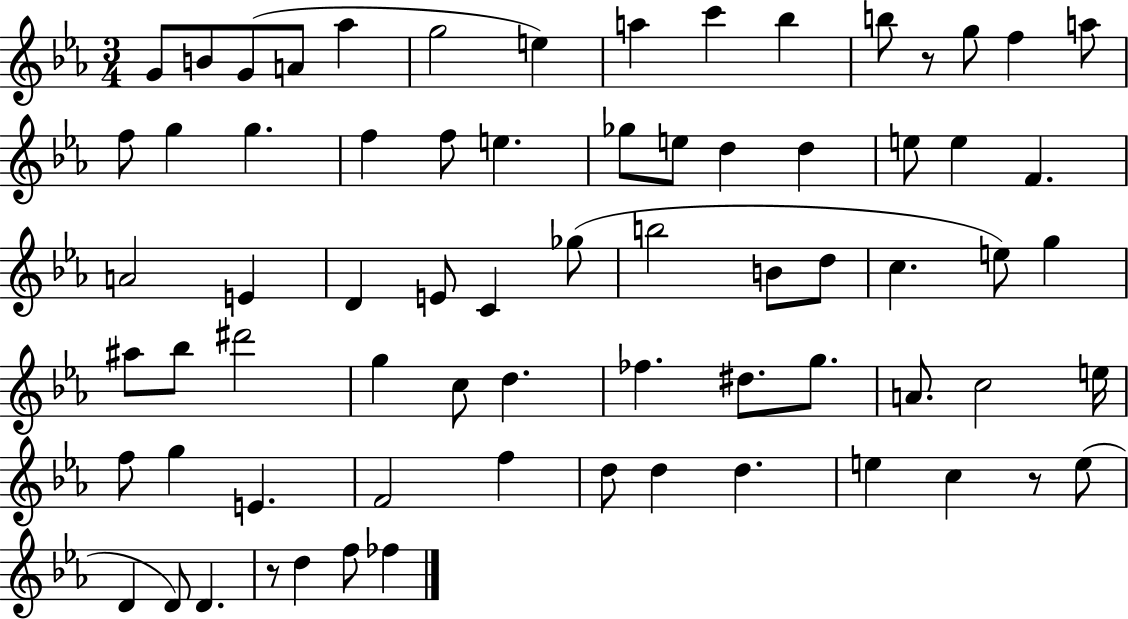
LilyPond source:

{
  \clef treble
  \numericTimeSignature
  \time 3/4
  \key ees \major
  g'8 b'8 g'8( a'8 aes''4 | g''2 e''4) | a''4 c'''4 bes''4 | b''8 r8 g''8 f''4 a''8 | \break f''8 g''4 g''4. | f''4 f''8 e''4. | ges''8 e''8 d''4 d''4 | e''8 e''4 f'4. | \break a'2 e'4 | d'4 e'8 c'4 ges''8( | b''2 b'8 d''8 | c''4. e''8) g''4 | \break ais''8 bes''8 dis'''2 | g''4 c''8 d''4. | fes''4. dis''8. g''8. | a'8. c''2 e''16 | \break f''8 g''4 e'4. | f'2 f''4 | d''8 d''4 d''4. | e''4 c''4 r8 e''8( | \break d'4 d'8) d'4. | r8 d''4 f''8 fes''4 | \bar "|."
}